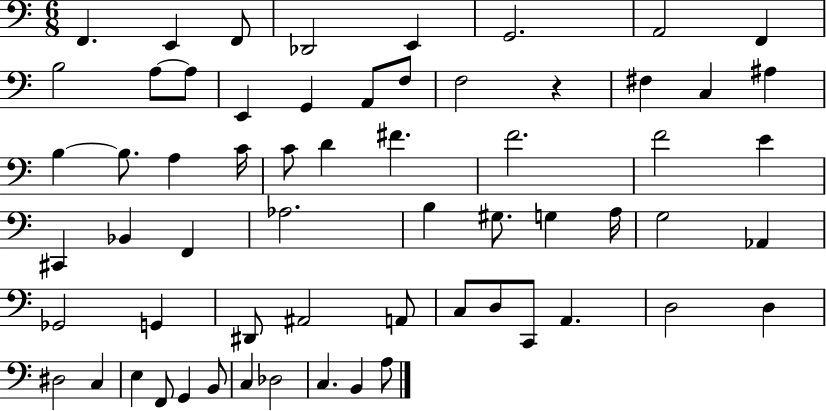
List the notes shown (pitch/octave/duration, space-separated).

F2/q. E2/q F2/e Db2/h E2/q G2/h. A2/h F2/q B3/h A3/e A3/e E2/q G2/q A2/e F3/e F3/h R/q F#3/q C3/q A#3/q B3/q B3/e. A3/q C4/s C4/e D4/q F#4/q. F4/h. F4/h E4/q C#2/q Bb2/q F2/q Ab3/h. B3/q G#3/e. G3/q A3/s G3/h Ab2/q Gb2/h G2/q D#2/e A#2/h A2/e C3/e D3/e C2/e A2/q. D3/h D3/q D#3/h C3/q E3/q F2/e G2/q B2/e C3/q Db3/h C3/q. B2/q A3/e